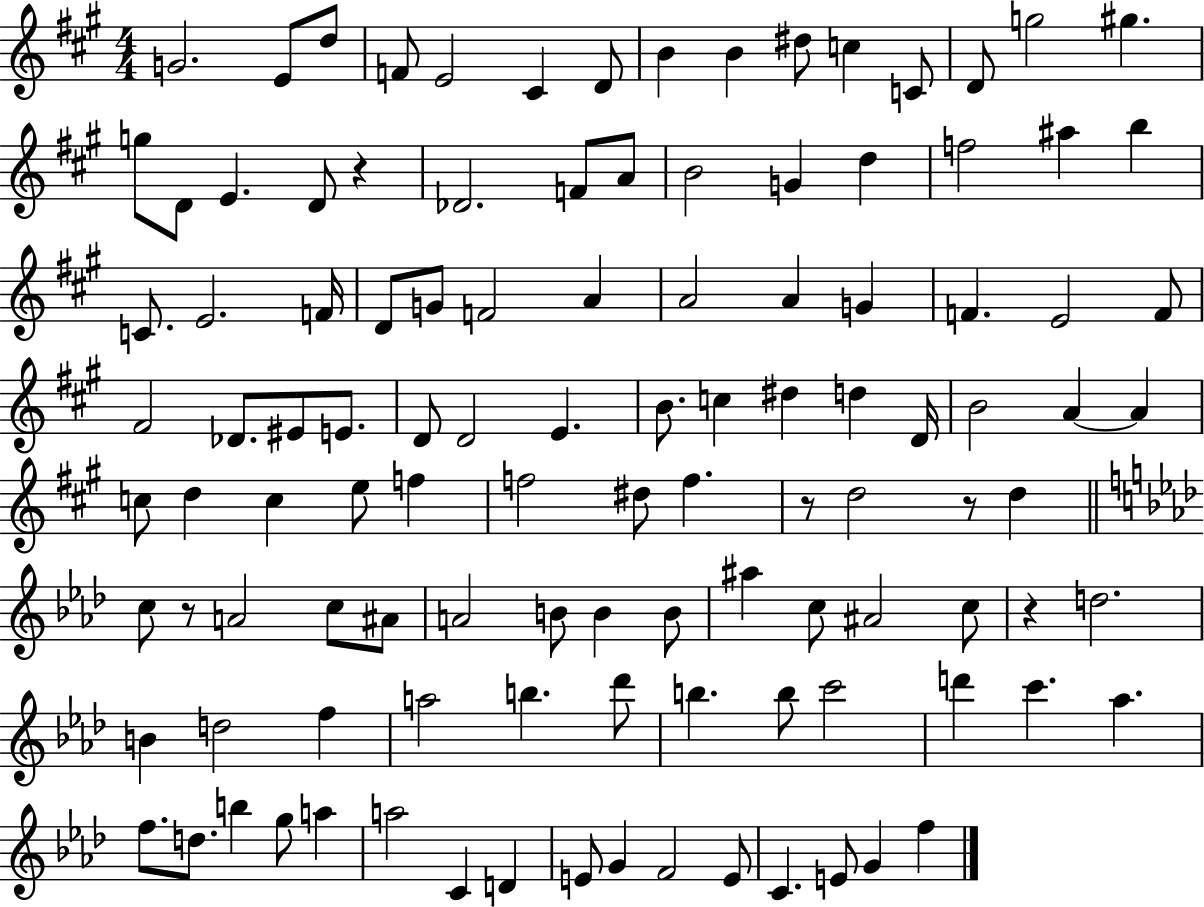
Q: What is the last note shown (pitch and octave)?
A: F5